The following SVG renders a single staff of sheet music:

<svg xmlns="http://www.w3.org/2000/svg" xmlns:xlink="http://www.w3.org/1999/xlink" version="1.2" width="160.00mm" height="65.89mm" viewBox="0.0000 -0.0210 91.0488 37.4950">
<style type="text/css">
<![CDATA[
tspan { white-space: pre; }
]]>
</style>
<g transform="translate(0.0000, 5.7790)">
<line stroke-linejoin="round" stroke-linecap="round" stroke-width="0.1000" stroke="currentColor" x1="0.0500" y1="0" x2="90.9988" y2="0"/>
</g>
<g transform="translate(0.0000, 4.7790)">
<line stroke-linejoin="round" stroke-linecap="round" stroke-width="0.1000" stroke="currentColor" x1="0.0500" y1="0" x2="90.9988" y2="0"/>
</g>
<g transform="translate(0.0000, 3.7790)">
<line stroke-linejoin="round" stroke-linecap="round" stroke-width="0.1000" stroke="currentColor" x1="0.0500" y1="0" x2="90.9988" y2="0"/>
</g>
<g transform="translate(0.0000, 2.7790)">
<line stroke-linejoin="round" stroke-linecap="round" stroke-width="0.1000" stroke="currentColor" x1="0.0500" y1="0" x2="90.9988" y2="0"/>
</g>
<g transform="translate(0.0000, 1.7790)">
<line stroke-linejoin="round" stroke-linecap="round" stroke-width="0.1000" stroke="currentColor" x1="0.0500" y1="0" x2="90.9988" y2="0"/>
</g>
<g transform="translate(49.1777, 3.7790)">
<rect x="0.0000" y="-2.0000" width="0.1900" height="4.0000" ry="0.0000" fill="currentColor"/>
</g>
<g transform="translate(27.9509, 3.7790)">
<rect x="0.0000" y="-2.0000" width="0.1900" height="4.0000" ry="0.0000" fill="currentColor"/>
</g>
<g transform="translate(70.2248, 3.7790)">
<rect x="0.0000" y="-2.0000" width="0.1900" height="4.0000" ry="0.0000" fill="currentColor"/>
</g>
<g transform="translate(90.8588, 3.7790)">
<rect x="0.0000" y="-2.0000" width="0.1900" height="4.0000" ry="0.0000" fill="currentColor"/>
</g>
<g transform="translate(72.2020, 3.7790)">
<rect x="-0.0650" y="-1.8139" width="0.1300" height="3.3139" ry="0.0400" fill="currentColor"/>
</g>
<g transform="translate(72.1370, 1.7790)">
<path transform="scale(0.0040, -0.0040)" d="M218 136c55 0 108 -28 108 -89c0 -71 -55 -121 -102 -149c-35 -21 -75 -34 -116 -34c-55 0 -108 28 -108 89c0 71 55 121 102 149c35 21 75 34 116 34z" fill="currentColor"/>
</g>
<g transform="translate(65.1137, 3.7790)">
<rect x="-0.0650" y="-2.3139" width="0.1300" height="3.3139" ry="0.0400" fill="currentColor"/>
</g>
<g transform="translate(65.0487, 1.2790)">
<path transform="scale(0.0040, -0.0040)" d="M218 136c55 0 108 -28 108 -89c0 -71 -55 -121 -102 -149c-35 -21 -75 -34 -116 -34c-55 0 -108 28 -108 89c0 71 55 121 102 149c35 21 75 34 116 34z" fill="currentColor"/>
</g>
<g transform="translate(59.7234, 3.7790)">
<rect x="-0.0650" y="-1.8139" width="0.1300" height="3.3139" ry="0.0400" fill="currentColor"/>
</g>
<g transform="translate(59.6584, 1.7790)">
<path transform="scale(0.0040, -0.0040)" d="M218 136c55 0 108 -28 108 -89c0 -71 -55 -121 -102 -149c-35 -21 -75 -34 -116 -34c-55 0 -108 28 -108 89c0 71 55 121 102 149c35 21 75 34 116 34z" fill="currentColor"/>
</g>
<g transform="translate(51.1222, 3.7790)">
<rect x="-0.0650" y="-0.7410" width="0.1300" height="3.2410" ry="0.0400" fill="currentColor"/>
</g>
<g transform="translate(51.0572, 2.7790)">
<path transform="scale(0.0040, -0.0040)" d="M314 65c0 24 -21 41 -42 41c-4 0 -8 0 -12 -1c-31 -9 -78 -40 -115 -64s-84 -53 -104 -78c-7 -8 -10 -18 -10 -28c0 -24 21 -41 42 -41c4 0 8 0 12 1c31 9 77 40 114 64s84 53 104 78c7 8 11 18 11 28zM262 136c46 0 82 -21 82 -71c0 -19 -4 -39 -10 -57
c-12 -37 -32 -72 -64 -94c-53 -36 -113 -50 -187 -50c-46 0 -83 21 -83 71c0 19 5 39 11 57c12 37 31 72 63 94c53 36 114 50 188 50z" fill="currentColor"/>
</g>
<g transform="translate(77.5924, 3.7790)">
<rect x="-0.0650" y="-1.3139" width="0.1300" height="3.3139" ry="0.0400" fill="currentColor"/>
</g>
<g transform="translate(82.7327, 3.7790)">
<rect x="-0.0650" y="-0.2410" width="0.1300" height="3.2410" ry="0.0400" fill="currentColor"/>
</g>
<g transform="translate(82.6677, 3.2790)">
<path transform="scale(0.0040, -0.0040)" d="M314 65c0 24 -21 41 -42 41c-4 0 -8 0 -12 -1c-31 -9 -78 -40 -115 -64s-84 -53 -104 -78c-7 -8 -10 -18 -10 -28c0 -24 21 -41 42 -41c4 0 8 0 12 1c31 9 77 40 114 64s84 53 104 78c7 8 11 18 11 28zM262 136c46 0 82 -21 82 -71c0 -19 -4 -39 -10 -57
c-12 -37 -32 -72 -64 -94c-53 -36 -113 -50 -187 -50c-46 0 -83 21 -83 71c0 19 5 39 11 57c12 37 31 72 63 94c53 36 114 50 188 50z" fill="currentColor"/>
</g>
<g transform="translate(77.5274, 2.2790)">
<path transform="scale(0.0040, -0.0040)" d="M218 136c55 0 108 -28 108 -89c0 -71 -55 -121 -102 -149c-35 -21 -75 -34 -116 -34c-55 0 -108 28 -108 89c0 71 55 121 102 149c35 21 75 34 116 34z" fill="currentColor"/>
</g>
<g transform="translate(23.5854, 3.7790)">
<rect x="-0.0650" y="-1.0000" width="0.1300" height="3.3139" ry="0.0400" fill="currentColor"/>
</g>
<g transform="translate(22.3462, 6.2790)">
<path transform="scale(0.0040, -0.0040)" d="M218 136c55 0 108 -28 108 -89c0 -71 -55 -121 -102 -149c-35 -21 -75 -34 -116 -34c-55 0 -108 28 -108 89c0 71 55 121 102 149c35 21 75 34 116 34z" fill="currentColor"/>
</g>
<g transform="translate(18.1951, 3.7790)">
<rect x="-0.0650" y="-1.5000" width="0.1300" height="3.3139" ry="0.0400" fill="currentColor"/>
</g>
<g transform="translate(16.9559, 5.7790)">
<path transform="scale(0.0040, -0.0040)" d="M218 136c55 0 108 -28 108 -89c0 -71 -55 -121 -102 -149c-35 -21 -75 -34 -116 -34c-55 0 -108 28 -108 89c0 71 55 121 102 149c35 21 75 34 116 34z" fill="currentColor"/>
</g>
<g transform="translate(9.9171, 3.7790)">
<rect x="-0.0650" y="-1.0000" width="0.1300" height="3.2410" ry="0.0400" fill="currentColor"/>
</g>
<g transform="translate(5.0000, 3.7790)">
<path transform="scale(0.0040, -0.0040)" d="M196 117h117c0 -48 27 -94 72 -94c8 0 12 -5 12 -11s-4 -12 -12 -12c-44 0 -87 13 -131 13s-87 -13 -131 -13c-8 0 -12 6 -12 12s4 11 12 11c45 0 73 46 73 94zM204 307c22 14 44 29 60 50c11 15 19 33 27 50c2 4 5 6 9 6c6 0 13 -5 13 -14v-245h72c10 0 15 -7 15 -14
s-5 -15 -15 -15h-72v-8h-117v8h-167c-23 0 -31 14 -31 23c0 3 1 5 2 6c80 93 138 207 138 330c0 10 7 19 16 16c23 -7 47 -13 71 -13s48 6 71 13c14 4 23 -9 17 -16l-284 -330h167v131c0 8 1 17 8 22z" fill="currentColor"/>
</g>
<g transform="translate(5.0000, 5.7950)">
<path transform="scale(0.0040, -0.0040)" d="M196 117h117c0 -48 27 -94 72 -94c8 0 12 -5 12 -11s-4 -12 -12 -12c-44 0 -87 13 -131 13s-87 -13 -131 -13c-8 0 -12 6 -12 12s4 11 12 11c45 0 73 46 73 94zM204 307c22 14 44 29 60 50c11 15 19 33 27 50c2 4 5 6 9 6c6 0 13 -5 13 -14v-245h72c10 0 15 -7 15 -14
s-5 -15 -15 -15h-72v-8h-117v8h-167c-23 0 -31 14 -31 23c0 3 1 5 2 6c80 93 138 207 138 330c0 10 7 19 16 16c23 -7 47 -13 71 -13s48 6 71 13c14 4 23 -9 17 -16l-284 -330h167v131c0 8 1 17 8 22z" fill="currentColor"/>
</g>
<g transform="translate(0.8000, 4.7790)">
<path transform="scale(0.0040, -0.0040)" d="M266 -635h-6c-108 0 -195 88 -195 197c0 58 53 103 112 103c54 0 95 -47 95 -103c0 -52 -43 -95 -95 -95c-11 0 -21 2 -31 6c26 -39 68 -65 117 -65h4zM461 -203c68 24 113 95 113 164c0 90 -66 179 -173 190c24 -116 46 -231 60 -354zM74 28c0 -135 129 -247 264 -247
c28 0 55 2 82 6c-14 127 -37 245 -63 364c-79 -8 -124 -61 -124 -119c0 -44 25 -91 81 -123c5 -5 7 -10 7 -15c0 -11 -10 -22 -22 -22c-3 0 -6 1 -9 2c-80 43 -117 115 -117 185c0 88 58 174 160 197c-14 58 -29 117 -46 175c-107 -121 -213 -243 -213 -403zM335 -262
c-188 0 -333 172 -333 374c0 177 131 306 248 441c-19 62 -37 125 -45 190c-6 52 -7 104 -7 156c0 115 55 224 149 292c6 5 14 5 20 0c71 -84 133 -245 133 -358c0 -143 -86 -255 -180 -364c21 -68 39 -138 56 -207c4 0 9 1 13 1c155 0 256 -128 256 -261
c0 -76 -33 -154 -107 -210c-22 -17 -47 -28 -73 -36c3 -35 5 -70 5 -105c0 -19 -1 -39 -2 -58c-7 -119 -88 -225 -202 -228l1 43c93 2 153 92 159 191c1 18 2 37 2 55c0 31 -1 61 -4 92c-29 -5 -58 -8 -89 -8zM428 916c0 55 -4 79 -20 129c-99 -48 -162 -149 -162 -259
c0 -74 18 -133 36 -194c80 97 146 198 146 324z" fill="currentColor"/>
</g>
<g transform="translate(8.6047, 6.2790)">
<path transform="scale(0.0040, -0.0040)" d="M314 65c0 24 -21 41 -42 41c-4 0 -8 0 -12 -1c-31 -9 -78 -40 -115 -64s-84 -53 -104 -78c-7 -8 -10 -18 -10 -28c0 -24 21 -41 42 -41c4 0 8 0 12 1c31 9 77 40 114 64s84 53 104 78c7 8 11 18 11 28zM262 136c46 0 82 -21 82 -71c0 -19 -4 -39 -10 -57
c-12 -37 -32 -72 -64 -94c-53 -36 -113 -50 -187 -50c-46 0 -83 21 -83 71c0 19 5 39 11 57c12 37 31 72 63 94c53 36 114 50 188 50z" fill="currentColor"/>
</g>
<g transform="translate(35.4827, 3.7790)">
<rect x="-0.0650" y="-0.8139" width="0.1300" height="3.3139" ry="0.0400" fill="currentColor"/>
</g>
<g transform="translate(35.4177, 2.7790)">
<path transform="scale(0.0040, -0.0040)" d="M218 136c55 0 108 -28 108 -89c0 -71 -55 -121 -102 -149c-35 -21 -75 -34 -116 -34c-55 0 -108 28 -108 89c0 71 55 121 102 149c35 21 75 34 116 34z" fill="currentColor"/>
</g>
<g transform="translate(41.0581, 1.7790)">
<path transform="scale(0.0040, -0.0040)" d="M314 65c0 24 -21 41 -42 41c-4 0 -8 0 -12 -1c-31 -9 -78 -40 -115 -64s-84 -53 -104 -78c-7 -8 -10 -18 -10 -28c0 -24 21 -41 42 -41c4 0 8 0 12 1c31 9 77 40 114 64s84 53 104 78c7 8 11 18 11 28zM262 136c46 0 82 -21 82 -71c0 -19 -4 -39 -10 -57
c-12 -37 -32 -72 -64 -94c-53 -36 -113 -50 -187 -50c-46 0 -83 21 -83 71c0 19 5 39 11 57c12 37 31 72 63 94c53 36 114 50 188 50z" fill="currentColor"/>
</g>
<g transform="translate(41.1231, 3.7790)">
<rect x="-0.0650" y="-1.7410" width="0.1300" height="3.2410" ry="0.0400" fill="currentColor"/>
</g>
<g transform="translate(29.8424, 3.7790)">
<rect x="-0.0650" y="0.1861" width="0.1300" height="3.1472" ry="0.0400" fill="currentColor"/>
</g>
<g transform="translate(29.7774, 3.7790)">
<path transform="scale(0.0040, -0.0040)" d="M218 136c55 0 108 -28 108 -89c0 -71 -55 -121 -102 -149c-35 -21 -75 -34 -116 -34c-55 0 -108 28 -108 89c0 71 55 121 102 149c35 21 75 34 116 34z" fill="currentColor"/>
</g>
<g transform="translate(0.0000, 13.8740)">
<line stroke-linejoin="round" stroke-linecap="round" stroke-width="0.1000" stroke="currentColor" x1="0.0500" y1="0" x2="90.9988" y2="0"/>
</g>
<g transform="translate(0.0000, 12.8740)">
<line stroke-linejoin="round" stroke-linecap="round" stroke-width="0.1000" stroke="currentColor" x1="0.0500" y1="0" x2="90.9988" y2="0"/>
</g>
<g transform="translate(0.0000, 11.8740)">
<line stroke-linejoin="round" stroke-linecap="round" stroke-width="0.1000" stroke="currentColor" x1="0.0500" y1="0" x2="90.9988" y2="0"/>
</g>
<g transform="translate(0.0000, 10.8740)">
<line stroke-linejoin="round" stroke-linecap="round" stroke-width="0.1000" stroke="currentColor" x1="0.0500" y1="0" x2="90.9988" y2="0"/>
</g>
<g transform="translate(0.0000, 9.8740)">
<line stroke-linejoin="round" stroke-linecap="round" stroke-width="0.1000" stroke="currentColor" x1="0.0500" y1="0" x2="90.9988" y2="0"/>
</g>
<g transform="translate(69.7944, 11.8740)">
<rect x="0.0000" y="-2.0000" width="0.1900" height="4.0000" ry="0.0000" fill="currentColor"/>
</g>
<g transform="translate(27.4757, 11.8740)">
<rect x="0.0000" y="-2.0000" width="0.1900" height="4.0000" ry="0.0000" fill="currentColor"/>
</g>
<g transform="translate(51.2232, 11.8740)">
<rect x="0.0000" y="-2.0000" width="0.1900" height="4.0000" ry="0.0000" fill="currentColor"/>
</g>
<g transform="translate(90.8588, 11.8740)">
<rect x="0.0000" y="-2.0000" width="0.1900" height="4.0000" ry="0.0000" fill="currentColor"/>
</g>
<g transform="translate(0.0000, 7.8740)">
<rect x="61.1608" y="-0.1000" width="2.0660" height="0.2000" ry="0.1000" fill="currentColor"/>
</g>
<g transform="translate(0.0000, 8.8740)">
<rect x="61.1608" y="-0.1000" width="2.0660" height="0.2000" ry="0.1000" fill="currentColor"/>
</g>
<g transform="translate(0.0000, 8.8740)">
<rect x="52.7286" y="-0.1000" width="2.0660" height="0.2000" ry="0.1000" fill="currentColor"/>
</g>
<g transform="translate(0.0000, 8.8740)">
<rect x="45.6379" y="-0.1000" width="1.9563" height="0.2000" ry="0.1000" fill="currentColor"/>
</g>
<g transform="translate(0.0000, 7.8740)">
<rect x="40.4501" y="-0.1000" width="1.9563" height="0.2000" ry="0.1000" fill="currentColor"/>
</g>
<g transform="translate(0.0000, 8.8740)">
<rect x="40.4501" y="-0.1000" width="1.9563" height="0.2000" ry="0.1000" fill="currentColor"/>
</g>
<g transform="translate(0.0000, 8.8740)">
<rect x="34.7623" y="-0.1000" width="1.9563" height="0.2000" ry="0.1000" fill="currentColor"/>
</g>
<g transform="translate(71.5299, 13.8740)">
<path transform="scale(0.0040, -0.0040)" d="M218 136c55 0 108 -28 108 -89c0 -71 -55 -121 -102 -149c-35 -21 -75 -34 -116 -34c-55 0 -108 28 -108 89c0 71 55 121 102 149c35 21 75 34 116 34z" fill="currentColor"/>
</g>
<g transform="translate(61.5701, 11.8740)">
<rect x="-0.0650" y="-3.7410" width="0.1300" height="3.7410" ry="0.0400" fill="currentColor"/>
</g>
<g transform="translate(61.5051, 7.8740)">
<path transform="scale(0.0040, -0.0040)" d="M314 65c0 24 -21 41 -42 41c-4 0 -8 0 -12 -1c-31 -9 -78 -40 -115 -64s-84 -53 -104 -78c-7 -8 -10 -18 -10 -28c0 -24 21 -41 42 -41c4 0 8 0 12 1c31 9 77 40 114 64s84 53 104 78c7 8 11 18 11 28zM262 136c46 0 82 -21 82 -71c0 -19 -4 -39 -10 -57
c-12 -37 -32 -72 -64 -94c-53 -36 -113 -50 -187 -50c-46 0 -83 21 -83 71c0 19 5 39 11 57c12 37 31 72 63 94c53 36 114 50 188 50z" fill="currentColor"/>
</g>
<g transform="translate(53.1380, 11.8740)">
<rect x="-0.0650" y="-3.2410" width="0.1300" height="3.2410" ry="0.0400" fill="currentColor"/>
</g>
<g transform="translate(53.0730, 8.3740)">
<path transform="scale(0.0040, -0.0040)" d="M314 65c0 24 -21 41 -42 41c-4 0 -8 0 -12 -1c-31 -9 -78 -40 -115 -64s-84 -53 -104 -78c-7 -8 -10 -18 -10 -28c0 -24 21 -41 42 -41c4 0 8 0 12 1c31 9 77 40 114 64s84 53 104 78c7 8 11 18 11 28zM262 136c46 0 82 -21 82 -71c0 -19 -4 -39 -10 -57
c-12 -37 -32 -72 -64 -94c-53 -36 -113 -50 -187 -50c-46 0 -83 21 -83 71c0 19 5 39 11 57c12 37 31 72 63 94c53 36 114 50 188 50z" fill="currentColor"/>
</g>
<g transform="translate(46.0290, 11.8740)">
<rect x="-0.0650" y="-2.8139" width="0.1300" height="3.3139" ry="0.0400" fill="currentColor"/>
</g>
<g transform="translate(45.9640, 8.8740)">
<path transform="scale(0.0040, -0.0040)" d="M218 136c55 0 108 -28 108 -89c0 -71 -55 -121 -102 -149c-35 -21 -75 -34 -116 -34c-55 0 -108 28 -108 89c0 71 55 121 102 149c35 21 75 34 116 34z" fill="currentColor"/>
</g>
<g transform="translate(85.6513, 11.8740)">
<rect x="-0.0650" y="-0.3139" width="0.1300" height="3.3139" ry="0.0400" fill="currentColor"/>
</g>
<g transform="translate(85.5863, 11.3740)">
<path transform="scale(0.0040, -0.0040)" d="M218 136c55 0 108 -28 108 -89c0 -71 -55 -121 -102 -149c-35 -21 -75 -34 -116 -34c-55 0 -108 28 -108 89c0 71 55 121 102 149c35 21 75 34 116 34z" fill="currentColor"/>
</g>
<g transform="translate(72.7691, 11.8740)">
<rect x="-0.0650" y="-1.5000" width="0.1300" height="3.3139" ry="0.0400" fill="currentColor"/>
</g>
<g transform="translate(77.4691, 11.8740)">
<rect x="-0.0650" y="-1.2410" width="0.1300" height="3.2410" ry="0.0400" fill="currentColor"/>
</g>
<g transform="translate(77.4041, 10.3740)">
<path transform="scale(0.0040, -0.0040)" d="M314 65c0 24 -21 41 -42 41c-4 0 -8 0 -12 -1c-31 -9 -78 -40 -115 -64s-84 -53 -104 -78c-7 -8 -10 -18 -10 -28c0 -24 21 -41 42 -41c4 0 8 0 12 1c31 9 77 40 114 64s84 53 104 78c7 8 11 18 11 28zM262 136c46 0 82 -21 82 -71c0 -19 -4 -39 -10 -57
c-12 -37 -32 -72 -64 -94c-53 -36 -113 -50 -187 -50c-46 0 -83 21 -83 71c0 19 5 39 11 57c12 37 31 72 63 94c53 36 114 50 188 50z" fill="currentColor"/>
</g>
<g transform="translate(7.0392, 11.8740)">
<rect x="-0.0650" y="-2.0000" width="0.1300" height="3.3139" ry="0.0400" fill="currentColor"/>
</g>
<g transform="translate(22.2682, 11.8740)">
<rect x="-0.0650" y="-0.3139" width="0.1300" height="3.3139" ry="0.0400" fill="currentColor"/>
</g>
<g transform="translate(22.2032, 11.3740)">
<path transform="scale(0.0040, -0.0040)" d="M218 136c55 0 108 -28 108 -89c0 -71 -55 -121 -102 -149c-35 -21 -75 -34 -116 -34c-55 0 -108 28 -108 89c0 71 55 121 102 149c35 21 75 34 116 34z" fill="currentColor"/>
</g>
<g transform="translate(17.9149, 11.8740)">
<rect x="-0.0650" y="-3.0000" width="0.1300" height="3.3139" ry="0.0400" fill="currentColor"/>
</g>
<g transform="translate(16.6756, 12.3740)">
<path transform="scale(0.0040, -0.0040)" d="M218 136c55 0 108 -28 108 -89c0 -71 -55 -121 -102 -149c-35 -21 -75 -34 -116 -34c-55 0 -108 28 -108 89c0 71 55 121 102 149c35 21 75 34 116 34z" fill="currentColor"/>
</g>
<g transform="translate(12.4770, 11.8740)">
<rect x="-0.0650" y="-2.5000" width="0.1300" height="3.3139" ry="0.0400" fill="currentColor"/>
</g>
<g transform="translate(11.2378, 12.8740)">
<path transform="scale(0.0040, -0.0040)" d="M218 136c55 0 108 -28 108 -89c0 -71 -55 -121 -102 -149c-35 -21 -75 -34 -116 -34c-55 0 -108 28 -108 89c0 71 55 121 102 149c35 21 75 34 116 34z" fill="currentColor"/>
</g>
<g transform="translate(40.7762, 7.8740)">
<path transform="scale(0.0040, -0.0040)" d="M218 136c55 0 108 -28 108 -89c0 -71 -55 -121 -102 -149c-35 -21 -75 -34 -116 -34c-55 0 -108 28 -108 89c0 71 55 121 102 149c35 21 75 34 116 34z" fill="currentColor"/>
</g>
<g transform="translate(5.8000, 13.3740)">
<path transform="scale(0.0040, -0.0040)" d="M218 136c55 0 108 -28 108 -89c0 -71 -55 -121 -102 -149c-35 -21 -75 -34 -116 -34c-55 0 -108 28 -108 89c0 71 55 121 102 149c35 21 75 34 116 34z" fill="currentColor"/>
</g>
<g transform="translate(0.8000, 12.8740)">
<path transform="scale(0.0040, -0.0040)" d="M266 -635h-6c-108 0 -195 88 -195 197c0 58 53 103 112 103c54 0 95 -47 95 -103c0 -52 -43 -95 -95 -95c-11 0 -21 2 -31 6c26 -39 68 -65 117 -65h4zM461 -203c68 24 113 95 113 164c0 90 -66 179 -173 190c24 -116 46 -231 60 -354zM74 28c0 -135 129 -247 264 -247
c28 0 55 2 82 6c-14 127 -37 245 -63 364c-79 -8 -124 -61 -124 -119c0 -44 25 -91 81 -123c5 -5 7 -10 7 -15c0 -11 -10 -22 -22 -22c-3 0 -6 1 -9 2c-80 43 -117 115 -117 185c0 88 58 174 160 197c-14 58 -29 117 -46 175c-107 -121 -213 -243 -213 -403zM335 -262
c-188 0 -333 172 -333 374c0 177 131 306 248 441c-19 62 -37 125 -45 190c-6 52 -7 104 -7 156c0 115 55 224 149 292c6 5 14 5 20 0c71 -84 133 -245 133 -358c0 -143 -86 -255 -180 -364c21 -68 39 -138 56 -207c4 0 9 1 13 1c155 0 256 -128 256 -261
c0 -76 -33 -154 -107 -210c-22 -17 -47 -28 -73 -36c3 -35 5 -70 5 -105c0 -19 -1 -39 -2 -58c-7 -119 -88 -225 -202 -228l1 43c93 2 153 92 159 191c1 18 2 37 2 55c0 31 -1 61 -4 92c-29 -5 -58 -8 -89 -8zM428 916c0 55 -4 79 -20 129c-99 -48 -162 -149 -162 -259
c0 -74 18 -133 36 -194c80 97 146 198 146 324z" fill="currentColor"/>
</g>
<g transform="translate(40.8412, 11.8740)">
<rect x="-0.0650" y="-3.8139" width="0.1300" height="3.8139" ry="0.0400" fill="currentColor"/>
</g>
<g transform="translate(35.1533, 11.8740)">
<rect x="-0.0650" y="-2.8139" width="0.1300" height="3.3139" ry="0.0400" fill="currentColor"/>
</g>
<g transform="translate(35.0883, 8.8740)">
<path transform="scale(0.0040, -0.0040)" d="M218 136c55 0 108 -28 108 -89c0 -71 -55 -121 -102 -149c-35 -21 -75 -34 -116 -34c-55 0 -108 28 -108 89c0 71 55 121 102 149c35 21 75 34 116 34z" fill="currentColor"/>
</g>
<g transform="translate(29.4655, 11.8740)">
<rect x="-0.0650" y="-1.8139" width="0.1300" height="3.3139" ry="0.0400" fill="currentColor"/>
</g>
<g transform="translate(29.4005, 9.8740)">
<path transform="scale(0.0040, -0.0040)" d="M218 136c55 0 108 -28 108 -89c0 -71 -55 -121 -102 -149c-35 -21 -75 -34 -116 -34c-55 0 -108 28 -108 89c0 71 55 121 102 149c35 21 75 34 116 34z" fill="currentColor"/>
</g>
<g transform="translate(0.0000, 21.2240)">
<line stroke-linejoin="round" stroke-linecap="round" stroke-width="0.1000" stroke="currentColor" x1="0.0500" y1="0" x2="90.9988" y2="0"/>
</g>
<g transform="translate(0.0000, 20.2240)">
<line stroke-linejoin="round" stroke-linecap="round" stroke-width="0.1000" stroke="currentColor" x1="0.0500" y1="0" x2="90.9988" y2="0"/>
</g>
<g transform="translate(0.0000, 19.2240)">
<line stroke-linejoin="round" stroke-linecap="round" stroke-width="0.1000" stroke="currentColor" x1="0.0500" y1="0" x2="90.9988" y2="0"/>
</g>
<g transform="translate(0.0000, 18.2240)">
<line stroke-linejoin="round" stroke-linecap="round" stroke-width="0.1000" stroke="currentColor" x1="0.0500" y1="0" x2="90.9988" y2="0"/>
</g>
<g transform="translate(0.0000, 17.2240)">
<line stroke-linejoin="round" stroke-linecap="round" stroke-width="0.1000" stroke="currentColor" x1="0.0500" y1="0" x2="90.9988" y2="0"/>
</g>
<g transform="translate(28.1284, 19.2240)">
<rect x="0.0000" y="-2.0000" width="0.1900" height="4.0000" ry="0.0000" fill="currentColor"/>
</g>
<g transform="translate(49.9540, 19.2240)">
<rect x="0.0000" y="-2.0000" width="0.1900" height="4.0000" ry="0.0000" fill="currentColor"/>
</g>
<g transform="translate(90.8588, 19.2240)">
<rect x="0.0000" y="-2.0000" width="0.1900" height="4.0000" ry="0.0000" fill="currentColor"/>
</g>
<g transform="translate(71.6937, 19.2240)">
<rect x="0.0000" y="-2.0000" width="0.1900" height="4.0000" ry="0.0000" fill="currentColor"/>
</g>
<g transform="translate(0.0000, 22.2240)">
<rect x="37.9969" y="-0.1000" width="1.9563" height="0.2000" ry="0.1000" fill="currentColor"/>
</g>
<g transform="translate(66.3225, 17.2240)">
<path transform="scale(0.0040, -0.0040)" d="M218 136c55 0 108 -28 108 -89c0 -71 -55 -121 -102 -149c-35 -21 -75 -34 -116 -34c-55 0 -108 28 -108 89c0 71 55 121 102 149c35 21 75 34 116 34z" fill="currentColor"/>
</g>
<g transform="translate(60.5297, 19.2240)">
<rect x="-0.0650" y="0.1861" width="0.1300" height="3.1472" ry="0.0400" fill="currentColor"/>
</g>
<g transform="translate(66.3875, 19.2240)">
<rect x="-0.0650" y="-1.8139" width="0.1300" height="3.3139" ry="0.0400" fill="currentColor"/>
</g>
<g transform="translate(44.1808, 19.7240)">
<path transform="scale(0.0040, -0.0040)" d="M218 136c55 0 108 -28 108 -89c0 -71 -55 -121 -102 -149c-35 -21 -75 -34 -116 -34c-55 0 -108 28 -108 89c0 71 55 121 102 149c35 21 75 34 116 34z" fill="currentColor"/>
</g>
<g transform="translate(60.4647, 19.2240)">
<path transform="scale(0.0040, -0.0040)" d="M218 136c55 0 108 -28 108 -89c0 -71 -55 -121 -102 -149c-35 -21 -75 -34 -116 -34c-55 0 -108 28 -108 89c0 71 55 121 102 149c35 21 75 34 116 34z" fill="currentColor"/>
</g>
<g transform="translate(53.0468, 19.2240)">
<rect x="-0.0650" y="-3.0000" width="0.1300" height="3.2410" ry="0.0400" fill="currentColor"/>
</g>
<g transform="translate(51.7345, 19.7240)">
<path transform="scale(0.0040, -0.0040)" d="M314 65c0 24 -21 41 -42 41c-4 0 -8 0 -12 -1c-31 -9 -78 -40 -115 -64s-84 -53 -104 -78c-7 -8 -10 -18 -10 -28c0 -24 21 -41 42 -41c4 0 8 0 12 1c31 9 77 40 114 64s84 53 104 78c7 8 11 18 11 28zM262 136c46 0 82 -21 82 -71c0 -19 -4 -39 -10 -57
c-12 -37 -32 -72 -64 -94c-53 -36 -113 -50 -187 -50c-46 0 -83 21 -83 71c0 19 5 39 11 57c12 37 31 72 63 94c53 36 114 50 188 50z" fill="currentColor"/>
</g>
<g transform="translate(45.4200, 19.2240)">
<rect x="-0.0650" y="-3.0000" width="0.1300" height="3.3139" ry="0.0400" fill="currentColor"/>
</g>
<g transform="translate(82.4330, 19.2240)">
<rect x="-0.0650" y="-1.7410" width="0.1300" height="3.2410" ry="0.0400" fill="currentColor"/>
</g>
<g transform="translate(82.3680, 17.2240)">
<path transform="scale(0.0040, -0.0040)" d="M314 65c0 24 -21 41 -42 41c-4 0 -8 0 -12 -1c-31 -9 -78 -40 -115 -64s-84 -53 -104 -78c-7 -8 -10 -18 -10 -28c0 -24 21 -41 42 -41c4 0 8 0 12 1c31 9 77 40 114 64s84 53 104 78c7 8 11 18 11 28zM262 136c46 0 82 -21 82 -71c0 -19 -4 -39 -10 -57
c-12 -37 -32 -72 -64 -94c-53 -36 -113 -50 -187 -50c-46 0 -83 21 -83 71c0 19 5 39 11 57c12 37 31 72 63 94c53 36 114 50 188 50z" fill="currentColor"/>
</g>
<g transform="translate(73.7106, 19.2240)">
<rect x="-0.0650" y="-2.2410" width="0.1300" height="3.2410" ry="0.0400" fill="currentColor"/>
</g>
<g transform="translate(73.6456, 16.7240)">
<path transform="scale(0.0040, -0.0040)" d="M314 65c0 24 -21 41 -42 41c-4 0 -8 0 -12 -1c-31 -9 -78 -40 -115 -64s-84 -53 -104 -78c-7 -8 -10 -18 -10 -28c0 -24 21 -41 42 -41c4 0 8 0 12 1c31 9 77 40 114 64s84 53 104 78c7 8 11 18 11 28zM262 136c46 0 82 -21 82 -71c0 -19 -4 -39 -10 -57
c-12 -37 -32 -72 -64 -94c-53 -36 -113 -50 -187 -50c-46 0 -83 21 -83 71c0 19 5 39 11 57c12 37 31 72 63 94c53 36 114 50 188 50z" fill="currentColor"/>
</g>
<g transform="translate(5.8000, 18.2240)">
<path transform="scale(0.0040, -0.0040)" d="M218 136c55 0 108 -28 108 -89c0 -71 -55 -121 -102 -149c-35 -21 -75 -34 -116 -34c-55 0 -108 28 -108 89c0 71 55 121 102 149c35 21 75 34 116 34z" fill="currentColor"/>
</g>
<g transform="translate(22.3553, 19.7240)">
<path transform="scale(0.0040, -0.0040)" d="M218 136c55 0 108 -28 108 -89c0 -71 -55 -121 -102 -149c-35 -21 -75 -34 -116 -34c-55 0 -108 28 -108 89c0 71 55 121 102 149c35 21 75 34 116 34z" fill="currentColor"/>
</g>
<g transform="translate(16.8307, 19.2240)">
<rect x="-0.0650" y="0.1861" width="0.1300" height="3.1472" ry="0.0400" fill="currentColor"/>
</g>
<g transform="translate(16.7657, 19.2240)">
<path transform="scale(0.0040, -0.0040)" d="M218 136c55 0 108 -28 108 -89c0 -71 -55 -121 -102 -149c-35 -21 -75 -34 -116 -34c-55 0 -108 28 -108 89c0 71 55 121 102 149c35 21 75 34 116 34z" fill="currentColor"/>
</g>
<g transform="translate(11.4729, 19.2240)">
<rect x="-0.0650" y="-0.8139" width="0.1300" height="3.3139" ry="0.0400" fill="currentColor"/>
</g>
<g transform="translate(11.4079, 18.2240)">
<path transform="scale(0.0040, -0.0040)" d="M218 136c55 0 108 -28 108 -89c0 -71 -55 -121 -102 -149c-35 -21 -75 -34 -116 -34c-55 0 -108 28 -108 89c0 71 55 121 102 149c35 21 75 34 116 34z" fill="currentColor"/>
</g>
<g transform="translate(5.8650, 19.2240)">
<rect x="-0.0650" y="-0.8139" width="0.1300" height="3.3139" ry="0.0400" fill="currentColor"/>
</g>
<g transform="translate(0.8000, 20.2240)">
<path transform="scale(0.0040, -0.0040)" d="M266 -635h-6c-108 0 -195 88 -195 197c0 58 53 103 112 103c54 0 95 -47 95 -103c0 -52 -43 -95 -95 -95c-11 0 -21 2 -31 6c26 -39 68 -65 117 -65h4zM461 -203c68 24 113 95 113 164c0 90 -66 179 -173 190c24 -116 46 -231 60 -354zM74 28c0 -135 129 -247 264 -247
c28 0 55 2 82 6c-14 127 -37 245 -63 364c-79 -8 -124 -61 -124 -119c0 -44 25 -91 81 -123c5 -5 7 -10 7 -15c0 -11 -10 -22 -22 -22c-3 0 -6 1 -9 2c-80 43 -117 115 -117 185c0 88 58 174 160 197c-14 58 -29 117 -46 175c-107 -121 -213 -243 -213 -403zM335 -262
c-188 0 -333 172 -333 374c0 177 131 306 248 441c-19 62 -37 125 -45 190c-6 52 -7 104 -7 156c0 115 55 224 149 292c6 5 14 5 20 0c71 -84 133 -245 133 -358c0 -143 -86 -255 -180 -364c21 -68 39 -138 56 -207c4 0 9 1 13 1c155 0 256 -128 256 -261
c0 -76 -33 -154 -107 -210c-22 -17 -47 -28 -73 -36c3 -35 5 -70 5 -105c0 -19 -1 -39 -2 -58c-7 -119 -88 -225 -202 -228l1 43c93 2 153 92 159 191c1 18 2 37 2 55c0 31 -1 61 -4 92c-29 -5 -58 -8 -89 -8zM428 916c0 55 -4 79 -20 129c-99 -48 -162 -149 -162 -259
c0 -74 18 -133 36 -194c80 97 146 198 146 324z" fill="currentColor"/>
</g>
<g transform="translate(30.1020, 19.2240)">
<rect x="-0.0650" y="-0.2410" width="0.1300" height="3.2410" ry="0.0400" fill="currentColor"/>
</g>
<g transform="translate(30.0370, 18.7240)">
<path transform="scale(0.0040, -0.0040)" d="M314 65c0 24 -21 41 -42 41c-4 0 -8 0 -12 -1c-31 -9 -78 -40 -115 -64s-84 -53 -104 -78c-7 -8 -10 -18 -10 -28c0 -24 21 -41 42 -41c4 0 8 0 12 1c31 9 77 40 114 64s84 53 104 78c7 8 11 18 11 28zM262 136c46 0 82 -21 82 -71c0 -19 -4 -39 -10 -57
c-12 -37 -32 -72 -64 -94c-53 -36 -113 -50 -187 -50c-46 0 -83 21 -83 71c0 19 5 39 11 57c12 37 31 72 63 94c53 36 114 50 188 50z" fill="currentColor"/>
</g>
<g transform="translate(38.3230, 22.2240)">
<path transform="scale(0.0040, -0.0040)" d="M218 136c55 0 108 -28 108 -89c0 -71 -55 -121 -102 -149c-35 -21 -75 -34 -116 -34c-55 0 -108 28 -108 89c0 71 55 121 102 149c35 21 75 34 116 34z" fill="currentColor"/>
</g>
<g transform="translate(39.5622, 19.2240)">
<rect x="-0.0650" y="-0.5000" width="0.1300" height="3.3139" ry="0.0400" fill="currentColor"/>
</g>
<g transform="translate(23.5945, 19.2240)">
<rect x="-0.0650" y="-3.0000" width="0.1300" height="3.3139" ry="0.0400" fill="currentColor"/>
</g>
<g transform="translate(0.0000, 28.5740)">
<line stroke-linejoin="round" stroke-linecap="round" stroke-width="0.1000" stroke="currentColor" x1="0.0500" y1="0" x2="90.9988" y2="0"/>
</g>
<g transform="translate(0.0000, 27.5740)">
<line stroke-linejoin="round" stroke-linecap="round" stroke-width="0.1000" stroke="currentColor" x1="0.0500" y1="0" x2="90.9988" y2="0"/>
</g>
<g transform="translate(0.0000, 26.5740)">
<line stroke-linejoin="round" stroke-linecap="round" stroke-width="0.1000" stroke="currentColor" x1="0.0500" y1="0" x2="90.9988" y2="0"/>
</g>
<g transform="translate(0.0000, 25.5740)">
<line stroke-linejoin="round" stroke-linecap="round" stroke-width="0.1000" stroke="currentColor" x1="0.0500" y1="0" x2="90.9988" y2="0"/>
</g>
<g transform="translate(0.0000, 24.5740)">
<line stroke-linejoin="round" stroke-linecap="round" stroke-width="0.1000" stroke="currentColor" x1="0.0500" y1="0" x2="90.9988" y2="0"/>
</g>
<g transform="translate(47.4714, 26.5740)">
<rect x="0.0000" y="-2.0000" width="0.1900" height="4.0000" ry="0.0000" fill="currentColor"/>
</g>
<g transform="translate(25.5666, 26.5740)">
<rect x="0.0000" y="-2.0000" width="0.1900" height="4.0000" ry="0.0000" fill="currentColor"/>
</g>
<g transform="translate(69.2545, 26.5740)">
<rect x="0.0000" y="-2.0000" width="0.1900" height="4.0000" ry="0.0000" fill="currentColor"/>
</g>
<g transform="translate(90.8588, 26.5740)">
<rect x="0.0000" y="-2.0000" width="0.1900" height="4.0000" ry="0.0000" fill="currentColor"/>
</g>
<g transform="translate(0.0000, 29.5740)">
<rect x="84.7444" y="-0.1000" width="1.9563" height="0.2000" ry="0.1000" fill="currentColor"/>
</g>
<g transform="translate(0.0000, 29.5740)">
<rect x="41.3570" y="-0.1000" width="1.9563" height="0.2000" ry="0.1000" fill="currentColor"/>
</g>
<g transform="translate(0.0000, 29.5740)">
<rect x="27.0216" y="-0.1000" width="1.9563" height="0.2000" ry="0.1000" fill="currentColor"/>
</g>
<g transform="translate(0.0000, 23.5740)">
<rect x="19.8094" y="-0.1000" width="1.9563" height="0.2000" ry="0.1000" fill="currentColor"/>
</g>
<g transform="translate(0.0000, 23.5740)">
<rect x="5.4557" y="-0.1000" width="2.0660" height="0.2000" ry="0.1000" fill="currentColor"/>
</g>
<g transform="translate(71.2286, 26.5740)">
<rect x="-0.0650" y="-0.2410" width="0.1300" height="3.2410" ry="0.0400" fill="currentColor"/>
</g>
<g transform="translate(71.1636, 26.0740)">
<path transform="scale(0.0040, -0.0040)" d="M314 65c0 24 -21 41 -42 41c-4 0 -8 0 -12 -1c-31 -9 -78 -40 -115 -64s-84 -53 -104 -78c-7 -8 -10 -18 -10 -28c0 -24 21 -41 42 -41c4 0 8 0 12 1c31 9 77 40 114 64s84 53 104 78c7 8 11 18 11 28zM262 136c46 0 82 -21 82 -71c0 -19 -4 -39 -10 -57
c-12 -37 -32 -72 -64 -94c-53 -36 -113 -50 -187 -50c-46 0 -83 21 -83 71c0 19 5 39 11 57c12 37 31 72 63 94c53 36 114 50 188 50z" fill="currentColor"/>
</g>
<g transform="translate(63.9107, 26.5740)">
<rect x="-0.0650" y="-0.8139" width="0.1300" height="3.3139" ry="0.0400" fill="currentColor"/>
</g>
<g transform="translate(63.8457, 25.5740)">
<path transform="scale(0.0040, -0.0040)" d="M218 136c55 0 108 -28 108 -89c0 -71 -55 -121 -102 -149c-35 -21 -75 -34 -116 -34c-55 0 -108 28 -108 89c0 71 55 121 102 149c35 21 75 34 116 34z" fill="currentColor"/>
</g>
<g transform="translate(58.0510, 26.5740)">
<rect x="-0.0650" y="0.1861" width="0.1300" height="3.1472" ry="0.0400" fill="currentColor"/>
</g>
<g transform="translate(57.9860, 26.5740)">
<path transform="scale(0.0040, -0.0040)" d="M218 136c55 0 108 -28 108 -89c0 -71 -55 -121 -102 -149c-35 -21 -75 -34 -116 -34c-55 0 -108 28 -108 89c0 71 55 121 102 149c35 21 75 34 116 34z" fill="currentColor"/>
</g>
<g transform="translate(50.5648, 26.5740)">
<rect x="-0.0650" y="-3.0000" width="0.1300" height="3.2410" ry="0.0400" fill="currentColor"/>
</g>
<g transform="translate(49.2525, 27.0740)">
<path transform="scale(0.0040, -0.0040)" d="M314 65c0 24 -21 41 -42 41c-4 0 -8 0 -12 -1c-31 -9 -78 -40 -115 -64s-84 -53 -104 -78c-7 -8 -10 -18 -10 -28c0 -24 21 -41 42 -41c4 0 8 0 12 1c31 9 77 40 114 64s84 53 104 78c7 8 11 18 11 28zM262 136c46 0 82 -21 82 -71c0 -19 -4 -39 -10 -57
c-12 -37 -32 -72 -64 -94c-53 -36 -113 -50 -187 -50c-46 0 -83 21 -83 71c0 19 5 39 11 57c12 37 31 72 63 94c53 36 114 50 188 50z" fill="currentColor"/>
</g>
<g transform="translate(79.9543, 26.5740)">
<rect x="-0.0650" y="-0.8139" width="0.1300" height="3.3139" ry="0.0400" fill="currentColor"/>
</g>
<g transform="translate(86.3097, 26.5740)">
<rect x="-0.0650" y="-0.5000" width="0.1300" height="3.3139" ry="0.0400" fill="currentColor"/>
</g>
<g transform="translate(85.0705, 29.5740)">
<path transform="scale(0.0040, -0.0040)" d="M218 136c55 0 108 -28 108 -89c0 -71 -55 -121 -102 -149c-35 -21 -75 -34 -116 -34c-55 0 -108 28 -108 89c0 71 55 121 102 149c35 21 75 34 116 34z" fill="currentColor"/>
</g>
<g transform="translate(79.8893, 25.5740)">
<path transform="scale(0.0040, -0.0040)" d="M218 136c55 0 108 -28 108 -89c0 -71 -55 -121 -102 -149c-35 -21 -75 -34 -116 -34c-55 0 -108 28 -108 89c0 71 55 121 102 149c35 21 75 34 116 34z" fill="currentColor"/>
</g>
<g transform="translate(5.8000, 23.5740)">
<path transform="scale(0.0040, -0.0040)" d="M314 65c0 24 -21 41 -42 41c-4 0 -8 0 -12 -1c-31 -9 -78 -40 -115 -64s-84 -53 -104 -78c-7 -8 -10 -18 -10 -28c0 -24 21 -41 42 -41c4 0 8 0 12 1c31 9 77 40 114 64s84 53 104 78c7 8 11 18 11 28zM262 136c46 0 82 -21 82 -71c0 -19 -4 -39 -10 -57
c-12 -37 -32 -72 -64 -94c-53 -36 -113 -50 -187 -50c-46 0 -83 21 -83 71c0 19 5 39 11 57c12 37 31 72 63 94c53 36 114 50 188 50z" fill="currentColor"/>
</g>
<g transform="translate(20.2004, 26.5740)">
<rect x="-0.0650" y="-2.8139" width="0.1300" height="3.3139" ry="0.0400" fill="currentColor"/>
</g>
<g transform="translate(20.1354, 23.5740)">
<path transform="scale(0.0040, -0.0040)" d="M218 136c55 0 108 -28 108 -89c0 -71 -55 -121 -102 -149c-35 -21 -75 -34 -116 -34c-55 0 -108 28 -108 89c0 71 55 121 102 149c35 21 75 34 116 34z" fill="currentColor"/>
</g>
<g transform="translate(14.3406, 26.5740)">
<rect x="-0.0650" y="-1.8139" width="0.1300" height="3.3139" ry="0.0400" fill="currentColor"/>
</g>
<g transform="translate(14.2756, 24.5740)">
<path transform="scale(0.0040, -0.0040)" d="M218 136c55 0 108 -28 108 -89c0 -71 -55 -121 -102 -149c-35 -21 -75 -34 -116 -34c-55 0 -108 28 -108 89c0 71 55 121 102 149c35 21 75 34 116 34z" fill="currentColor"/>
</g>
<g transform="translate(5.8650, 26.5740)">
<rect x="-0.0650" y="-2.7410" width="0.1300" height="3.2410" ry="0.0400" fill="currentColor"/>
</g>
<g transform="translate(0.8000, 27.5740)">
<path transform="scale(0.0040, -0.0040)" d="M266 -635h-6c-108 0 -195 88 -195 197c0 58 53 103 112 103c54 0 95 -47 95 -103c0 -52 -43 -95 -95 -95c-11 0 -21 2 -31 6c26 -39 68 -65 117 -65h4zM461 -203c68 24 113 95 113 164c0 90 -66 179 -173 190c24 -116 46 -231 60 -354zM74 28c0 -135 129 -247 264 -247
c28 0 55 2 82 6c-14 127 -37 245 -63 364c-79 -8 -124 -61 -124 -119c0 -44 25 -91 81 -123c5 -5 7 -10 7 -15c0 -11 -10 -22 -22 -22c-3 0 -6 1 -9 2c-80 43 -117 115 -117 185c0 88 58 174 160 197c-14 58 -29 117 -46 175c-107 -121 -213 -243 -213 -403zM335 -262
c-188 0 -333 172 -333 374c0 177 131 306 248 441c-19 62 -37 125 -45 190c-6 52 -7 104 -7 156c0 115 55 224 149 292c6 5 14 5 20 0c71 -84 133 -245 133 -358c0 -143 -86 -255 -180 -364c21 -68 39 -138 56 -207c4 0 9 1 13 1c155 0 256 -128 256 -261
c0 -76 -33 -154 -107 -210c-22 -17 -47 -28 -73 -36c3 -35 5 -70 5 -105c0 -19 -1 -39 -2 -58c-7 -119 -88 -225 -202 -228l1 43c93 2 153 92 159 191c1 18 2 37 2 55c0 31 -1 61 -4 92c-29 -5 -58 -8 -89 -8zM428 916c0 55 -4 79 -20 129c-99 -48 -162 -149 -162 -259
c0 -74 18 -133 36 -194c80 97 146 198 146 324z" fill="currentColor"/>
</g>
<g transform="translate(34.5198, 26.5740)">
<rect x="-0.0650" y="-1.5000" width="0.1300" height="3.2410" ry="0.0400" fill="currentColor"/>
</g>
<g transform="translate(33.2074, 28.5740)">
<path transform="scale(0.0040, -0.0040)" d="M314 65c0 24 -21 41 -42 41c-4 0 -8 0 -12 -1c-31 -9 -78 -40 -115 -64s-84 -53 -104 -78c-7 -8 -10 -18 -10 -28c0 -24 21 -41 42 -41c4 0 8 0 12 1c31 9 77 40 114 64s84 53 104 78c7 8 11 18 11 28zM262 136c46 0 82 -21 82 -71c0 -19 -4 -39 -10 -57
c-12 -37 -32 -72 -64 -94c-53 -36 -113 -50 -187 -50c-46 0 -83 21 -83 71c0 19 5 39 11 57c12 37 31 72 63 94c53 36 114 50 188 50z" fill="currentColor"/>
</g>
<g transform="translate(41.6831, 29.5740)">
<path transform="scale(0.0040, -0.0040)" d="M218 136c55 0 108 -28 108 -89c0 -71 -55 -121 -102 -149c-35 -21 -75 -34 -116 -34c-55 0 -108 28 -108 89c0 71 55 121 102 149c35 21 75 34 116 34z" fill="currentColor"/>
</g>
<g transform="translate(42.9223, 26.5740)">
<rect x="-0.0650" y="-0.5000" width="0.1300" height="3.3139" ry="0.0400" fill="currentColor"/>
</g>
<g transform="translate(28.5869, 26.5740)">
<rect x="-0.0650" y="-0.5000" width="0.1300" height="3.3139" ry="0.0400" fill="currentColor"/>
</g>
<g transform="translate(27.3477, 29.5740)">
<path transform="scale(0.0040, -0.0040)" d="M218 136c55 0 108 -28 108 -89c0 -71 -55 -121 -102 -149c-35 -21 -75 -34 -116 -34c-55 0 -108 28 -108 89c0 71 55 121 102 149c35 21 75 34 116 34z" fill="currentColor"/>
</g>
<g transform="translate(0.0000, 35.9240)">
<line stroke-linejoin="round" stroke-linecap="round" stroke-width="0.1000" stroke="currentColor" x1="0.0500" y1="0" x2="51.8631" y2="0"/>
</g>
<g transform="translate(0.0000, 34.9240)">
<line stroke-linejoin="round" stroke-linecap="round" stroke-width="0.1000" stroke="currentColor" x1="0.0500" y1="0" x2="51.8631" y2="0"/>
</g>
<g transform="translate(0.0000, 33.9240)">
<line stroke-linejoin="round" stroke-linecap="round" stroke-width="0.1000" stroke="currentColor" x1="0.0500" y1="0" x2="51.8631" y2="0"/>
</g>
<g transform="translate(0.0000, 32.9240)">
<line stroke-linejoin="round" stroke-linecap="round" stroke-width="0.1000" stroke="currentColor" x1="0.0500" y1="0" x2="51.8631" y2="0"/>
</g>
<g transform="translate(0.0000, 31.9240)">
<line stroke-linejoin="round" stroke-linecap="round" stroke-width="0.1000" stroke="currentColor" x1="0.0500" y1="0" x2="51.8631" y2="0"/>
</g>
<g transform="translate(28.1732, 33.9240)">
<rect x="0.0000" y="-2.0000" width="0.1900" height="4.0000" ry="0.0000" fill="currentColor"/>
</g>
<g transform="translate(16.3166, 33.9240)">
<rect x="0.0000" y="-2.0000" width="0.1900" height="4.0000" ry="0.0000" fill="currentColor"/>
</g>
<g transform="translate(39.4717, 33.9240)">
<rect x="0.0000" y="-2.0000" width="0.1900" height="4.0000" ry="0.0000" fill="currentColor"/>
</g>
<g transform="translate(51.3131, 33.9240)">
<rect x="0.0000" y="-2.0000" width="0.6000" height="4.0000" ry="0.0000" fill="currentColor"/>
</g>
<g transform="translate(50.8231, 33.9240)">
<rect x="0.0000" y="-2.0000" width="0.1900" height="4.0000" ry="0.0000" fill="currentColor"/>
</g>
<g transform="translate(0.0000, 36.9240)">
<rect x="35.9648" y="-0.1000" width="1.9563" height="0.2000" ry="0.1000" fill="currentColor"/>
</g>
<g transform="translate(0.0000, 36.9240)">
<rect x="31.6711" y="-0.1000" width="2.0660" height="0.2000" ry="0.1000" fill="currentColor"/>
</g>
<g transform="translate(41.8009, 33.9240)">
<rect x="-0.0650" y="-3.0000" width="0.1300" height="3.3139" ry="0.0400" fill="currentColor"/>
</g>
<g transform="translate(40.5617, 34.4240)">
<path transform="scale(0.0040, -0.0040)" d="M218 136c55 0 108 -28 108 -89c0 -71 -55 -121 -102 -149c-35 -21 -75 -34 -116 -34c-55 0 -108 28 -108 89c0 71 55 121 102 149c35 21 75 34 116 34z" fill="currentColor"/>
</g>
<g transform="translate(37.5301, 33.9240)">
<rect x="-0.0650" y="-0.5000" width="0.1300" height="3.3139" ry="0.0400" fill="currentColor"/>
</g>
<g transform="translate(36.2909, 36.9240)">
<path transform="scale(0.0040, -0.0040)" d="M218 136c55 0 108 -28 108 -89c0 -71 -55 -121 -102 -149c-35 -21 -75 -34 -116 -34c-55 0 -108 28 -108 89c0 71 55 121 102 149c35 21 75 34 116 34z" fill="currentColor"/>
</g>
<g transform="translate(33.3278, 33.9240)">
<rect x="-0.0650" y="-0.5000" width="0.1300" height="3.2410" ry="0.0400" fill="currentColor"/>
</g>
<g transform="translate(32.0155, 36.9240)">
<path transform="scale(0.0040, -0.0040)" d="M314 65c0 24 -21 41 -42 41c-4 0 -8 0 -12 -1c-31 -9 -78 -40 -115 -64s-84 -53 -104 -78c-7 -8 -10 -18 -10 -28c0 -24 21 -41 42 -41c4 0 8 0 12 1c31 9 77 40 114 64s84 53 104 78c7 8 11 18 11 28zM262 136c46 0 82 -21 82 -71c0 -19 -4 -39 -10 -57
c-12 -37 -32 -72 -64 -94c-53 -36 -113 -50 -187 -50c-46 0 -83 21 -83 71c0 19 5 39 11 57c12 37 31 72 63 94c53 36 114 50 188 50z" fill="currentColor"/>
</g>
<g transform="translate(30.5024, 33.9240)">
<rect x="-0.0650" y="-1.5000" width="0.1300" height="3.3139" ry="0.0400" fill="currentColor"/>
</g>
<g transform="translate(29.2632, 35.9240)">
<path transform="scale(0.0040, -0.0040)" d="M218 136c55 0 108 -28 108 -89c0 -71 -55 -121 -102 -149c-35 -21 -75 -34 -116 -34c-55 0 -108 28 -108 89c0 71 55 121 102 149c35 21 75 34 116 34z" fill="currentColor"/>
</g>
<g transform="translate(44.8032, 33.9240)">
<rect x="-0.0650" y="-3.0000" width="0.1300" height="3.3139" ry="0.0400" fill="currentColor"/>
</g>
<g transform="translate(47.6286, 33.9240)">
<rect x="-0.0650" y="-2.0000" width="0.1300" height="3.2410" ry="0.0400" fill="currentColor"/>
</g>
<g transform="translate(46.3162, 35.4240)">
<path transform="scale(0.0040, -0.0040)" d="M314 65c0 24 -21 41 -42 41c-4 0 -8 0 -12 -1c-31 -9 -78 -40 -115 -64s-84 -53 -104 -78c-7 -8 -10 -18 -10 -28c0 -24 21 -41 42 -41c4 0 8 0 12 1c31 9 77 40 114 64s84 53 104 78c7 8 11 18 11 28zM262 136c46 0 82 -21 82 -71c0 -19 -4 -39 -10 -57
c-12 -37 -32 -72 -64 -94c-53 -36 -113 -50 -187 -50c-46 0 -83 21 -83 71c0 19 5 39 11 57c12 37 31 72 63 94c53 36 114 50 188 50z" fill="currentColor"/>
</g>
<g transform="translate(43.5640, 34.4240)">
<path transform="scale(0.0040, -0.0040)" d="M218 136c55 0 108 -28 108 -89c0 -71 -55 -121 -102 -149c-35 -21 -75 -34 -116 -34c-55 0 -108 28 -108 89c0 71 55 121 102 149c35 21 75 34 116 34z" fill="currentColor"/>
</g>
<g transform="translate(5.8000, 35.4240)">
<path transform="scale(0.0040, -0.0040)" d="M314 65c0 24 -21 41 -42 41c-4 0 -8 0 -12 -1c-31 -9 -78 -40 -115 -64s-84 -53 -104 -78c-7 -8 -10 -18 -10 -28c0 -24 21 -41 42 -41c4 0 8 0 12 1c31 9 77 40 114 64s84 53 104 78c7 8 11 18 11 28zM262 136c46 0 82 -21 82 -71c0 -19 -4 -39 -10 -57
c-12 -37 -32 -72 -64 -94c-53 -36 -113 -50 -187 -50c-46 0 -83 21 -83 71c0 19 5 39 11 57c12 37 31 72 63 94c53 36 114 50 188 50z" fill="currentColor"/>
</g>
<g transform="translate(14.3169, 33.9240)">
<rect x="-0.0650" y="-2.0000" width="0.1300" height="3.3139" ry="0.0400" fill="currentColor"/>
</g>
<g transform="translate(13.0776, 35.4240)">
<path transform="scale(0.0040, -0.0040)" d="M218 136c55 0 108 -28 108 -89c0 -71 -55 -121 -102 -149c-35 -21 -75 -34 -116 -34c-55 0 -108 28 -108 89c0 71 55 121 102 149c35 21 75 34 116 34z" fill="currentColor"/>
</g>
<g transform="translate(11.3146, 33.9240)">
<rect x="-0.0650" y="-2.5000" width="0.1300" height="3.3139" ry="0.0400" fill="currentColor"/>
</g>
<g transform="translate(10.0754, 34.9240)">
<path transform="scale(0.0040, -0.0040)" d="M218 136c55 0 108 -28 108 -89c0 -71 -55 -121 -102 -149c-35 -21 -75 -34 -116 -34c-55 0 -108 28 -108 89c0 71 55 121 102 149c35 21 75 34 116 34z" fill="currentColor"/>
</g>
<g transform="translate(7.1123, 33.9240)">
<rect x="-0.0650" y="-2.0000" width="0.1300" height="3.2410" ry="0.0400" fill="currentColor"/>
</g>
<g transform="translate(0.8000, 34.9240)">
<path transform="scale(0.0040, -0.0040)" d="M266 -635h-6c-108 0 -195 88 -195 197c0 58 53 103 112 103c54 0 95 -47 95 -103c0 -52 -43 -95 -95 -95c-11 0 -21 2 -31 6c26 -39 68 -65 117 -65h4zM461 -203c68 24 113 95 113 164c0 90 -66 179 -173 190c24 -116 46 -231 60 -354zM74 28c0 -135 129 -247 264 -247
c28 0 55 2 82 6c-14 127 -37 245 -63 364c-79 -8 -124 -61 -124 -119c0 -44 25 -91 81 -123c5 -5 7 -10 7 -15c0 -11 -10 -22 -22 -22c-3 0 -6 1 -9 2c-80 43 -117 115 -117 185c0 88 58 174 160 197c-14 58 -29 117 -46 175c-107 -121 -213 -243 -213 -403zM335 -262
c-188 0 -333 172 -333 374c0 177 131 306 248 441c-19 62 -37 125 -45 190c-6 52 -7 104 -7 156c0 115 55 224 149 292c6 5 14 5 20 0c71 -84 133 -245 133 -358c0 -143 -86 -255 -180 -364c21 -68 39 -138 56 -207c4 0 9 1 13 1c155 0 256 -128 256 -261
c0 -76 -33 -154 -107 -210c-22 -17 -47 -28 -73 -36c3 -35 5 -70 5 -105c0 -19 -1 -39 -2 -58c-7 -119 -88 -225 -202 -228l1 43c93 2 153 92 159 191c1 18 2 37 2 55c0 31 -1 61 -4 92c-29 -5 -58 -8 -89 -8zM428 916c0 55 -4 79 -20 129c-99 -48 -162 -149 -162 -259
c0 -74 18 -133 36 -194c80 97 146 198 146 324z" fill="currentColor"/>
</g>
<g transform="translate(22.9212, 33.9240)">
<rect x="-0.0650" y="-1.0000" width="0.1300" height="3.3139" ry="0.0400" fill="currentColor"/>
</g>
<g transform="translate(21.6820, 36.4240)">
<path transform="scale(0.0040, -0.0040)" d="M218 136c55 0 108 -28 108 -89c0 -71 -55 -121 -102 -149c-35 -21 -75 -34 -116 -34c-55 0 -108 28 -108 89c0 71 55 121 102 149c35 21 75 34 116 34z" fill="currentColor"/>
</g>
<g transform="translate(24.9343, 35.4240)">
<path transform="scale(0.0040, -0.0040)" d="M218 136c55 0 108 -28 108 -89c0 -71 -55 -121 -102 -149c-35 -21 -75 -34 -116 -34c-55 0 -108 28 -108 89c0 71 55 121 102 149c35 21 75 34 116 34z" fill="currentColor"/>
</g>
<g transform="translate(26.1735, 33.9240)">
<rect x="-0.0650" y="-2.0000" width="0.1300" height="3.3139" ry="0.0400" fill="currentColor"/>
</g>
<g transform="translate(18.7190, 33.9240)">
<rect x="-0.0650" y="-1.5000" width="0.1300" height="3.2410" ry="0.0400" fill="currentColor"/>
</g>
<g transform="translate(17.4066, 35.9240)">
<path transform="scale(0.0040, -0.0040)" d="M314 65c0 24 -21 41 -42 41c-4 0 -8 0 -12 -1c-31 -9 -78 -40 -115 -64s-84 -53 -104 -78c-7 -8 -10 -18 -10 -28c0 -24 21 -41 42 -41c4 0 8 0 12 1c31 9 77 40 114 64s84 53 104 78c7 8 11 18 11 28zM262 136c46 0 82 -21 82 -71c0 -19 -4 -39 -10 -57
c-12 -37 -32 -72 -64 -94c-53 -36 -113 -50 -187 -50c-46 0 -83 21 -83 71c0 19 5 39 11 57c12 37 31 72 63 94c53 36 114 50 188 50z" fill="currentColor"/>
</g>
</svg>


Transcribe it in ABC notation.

X:1
T:
M:4/4
L:1/8
K:C
D4 E2 D2 | B2 d2 f4 | d4 f2 g2 | f2 e2 c4 |
F2 G2 A2 c2 | f2 a2 c'2 a2 | b4 c'4 | E2 e4 c2 |
d2 d2 B2 A2 | c4 C2 A2 | A4 B2 f2 | g4 f4 |
a4 f2 a2 | C2 E4 C2 | A4 B2 d2 | c4 d2 C2 |
F4 G2 F2 | E4 D2 F2 | E2 C4 C2 | A2 A2 F4 |]